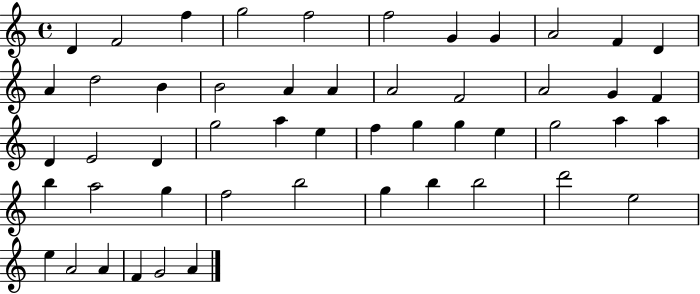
X:1
T:
M:C
L:1/8
K:C
D2 F4 f2 | g4 f4 | f4 G2 G2 | A4 F2 D2 |
A2 d4 B2 | B4 A2 A2 | A4 F4 | A4 G2 F2 |
D2 E4 D2 | g4 a2 e2 | f2 g2 g2 e2 | g4 a2 a2 |
b2 a4 g2 | f4 b4 | g2 b2 b4 | d'4 e4 |
e2 A4 A2 | F2 G4 A2 |]